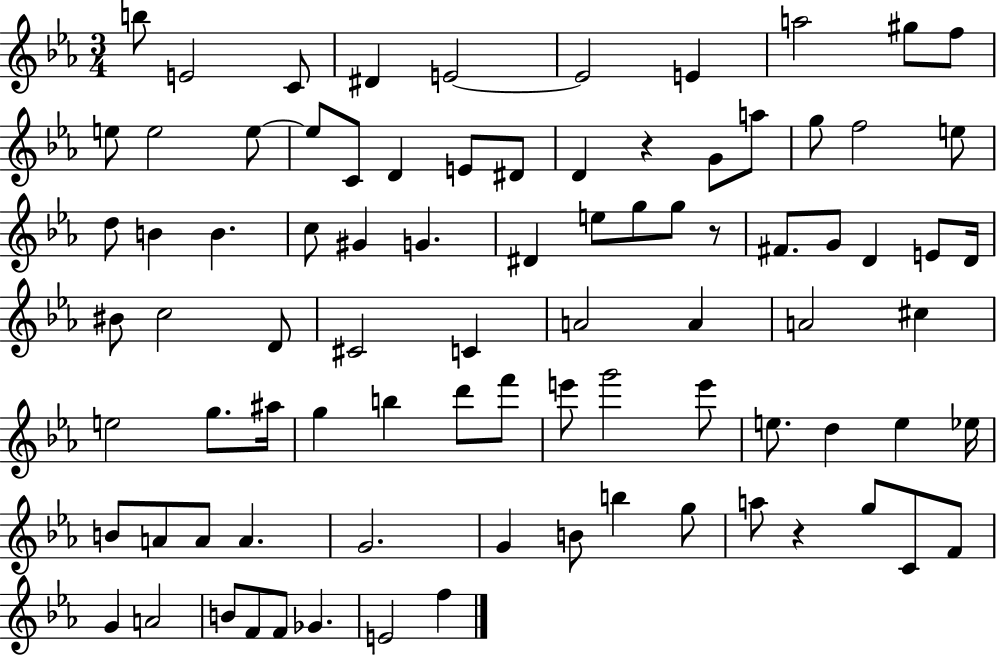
X:1
T:
M:3/4
L:1/8
K:Eb
=b =E4 C | ^D2 =E4- | =E4 =E2 | =a4 ^g f |
=e =e4 =e- | =e C D2 =E ^D | D2 z2 G =a | g f4 =e |
d =B2 =B3 | c ^G2 =G3 | ^D2 =e g g z | ^F3/2 G D2 =E D/2 |
^B c4 D | ^C4 =C2 | =A4 =A2 | =A4 ^c2 |
=e4 g3/2 ^a/2 | g2 =b2 d' f' | =e' g'4 =e' | =e3/2 d2 =e2 _e/2 |
=B =A =A =A3 | G6 | G2 =B =b2 g | =a z2 g C F |
G2 =A4 | =B F F _G3 | =E4 f2 |]